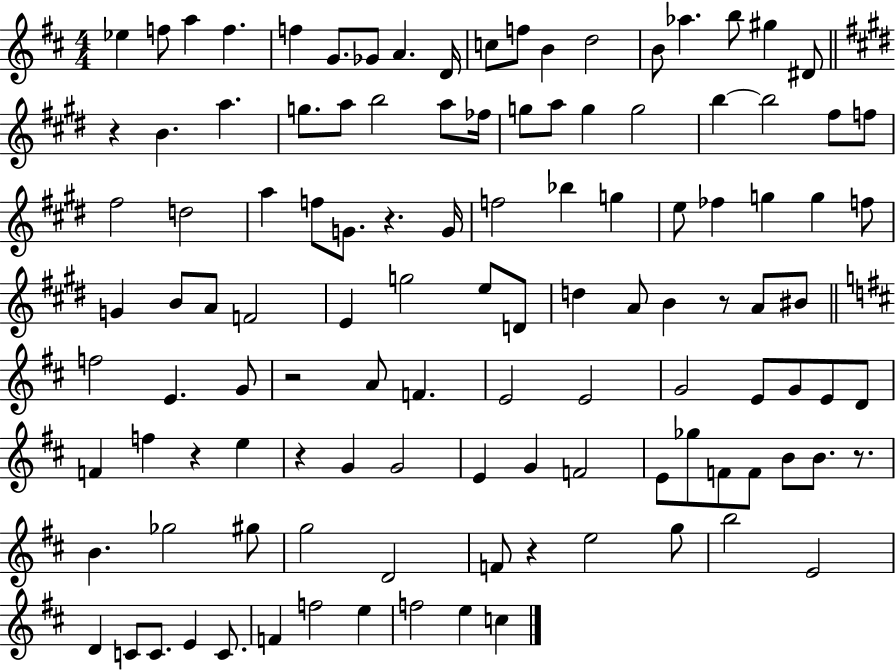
{
  \clef treble
  \numericTimeSignature
  \time 4/4
  \key d \major
  ees''4 f''8 a''4 f''4. | f''4 g'8. ges'8 a'4. d'16 | c''8 f''8 b'4 d''2 | b'8 aes''4. b''8 gis''4 dis'8 | \break \bar "||" \break \key e \major r4 b'4. a''4. | g''8. a''8 b''2 a''8 fes''16 | g''8 a''8 g''4 g''2 | b''4~ b''2 fis''8 f''8 | \break fis''2 d''2 | a''4 f''8 g'8. r4. g'16 | f''2 bes''4 g''4 | e''8 fes''4 g''4 g''4 f''8 | \break g'4 b'8 a'8 f'2 | e'4 g''2 e''8 d'8 | d''4 a'8 b'4 r8 a'8 bis'8 | \bar "||" \break \key d \major f''2 e'4. g'8 | r2 a'8 f'4. | e'2 e'2 | g'2 e'8 g'8 e'8 d'8 | \break f'4 f''4 r4 e''4 | r4 g'4 g'2 | e'4 g'4 f'2 | e'8 ges''8 f'8 f'8 b'8 b'8. r8. | \break b'4. ges''2 gis''8 | g''2 d'2 | f'8 r4 e''2 g''8 | b''2 e'2 | \break d'4 c'8 c'8. e'4 c'8. | f'4 f''2 e''4 | f''2 e''4 c''4 | \bar "|."
}